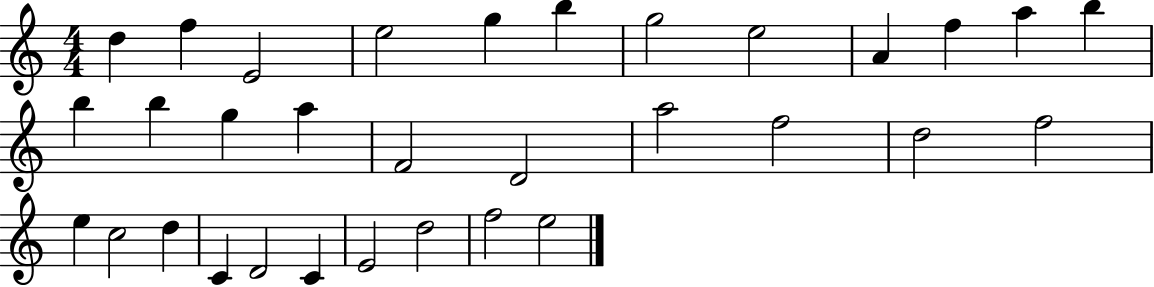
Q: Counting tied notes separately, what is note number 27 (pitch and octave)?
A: D4